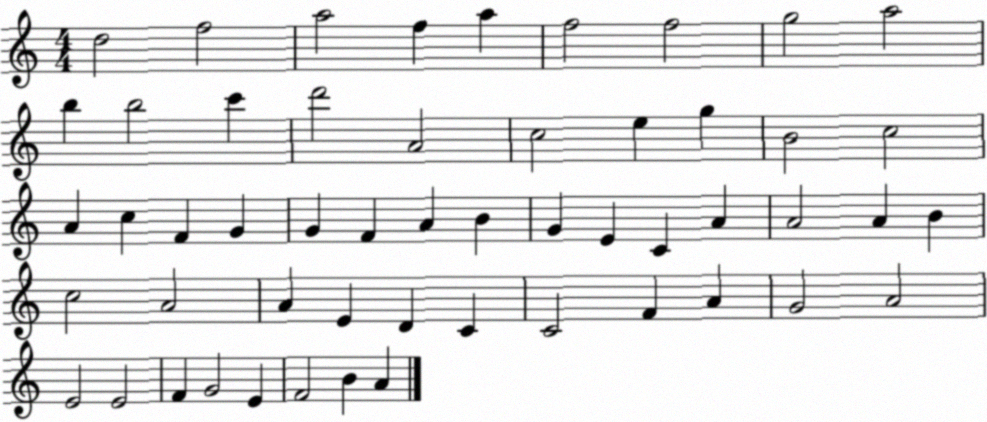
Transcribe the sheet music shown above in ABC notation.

X:1
T:
M:4/4
L:1/8
K:C
d4 f4 | a4 f2 a2 | f4 f4 | g4 a4 |
b2 b4 c'2 | d'4 A4 | c4 e2 g2 | B4 c4 |
A2 c2 F2 G2 | G2 F2 A2 B2 | G2 E2 C2 A2 | A4 A2 B2 |
c4 A4 | A2 E2 D2 C2 | C4 F2 A2 | G4 A4 |
E4 E4 | F2 G4 E2 | F4 B2 A2 |]